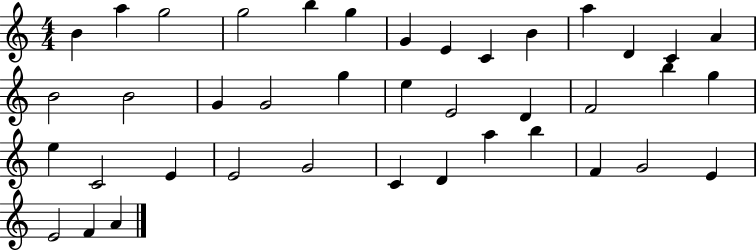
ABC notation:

X:1
T:
M:4/4
L:1/8
K:C
B2 a2 g4 | g4 b2 g2 | G2 E2 C2 B2 | a2 D2 C2 A2 |
B4 B4 | G2 G4 g2 | e2 E4 D2 | F4 b2 g2 |
e2 C4 E2 | E4 G4 | C2 D2 a2 b2 | F2 G4 E2 |
E4 F2 A2 |]